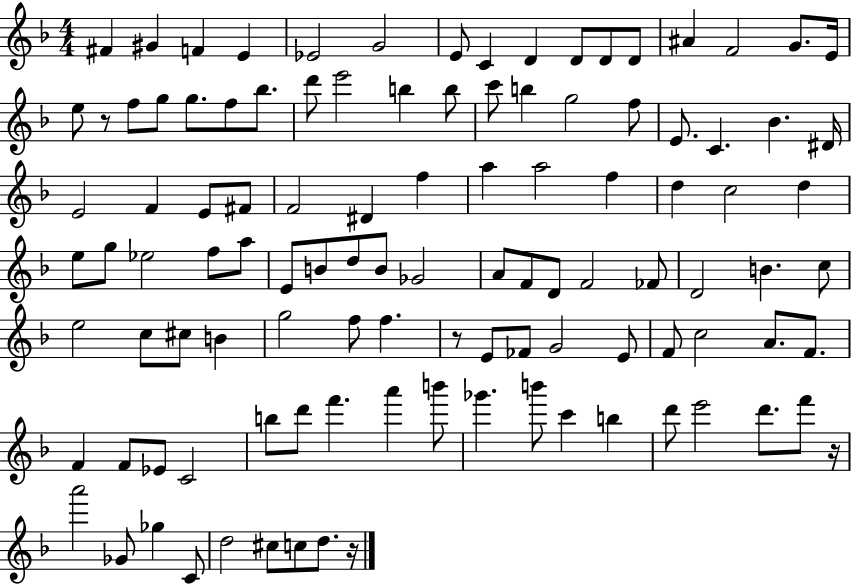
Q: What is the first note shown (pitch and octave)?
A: F#4